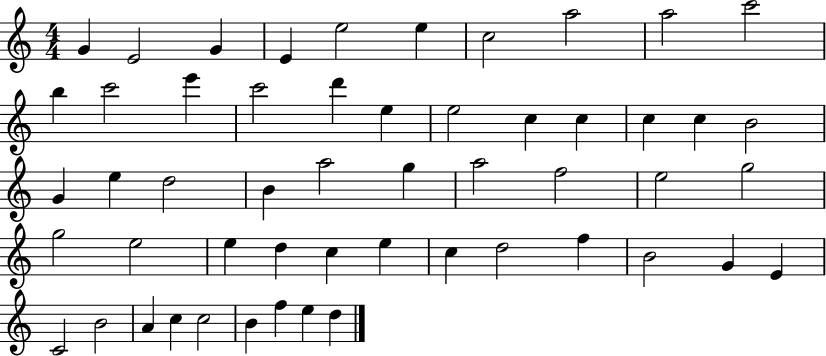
X:1
T:
M:4/4
L:1/8
K:C
G2 E4 G2 | E2 e4 e2 | c4 a4 | a4 c'4 |
b2 c'4 e'2 | c'4 d'2 e2 | e4 c2 c2 | c2 c2 B4 |
G2 e2 d4 | B2 a4 g2 | a4 f4 | e4 g4 |
g4 e4 | e2 d2 c2 e2 | c2 d4 f2 | B4 G2 E2 |
C4 B4 | A2 c2 c4 | B2 f2 e2 d2 |]